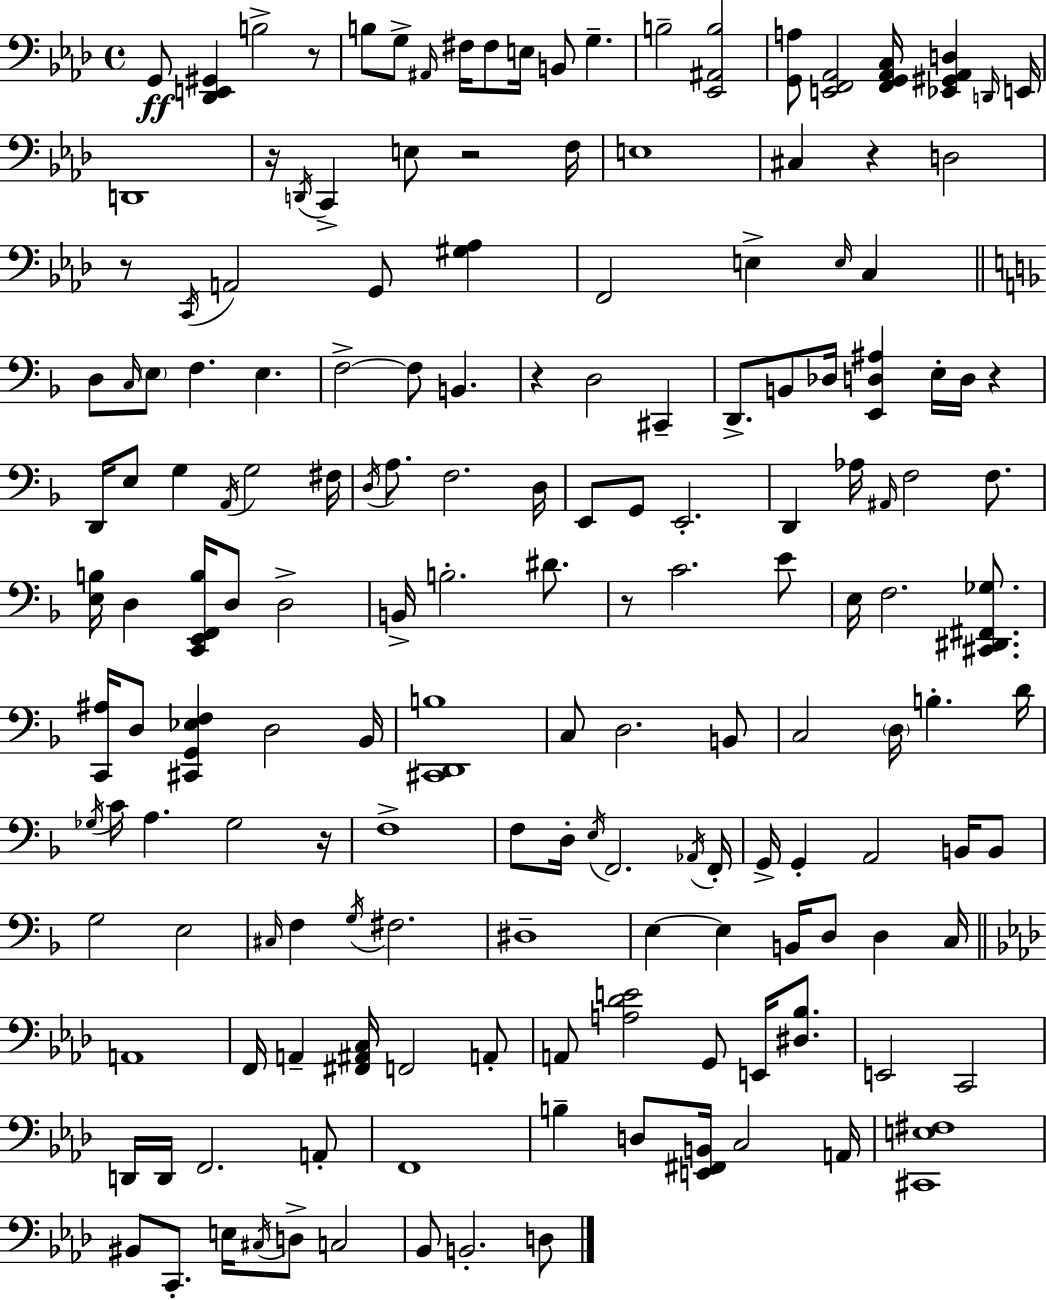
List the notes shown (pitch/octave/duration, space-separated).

G2/e [Db2,E2,G#2]/q B3/h R/e B3/e G3/e {A#2/s} F#3/s F#3/e E3/s B2/e G3/q. B3/h [Eb2,A#2,B3]/h [G2,A3]/e [E2,F2,Ab2]/h [F2,G2,Ab2,C3]/s [Eb2,G#2,Ab2,D3]/q {D2/s} E2/s D2/w R/s {D2/s} C2/q E3/e R/h F3/s E3/w C#3/q R/q D3/h R/e {C2/s} A2/h G2/e [G#3,Ab3]/q F2/h E3/q {E3/s} C3/q D3/e {C3/s} E3/e F3/q. E3/q. F3/h F3/e B2/q. R/q D3/h C#2/q D2/e. B2/e Db3/s [E2,D3,A#3]/q E3/s D3/s R/q D2/s E3/e G3/q {A2/s} G3/h F#3/s {D3/s} A3/e. F3/h. D3/s E2/e G2/e E2/h. D2/q Ab3/s {A#2/s} F3/h F3/e. [E3,B3]/s D3/q [C2,E2,F2,B3]/s D3/e D3/h B2/s B3/h. D#4/e. R/e C4/h. E4/e E3/s F3/h. [C#2,D#2,F#2,Gb3]/e. [C2,A#3]/s D3/e [C#2,G2,Eb3,F3]/q D3/h Bb2/s [C#2,D2,B3]/w C3/e D3/h. B2/e C3/h D3/s B3/q. D4/s {Gb3/s} C4/s A3/q. Gb3/h R/s F3/w F3/e D3/s {E3/s} F2/h. {Ab2/s} F2/s G2/s G2/q A2/h B2/s B2/e G3/h E3/h {C#3/s} F3/q {G3/s} F#3/h. D#3/w E3/q E3/q B2/s D3/e D3/q C3/s A2/w F2/s A2/q [F#2,A#2,C3]/s F2/h A2/e A2/e [A3,Db4,E4]/h G2/e E2/s [D#3,Bb3]/e. E2/h C2/h D2/s D2/s F2/h. A2/e F2/w B3/q D3/e [E2,F#2,B2]/s C3/h A2/s [C#2,E3,F#3]/w B#2/e C2/e. E3/s {C#3/s} D3/e C3/h Bb2/e B2/h. D3/e